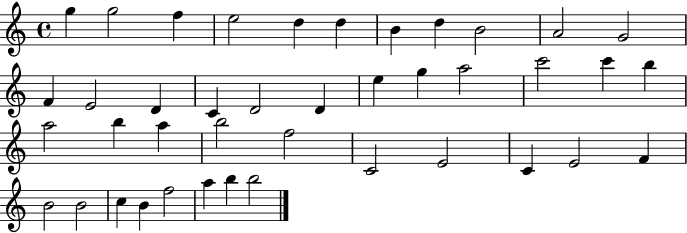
G5/q G5/h F5/q E5/h D5/q D5/q B4/q D5/q B4/h A4/h G4/h F4/q E4/h D4/q C4/q D4/h D4/q E5/q G5/q A5/h C6/h C6/q B5/q A5/h B5/q A5/q B5/h F5/h C4/h E4/h C4/q E4/h F4/q B4/h B4/h C5/q B4/q F5/h A5/q B5/q B5/h